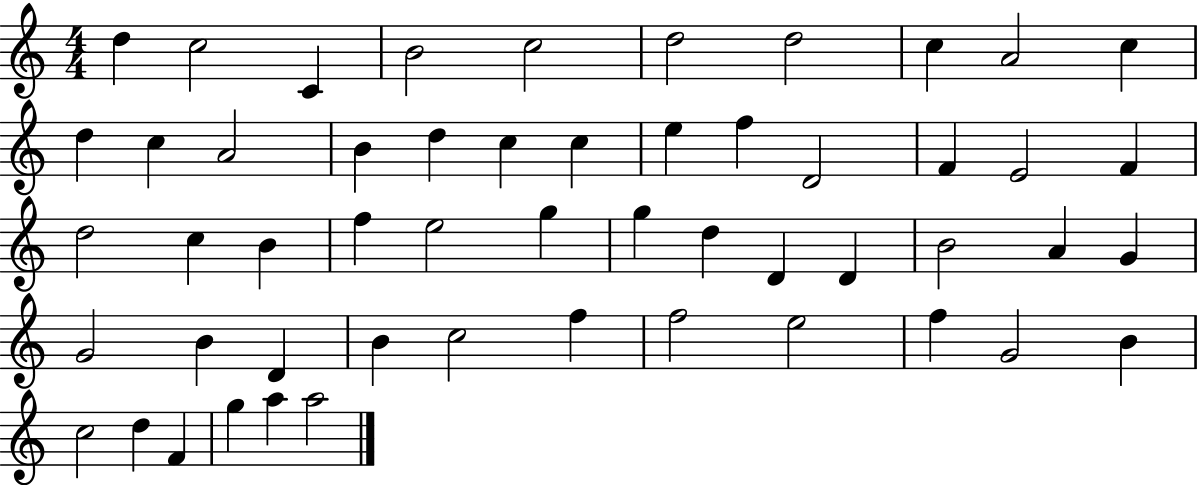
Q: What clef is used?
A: treble